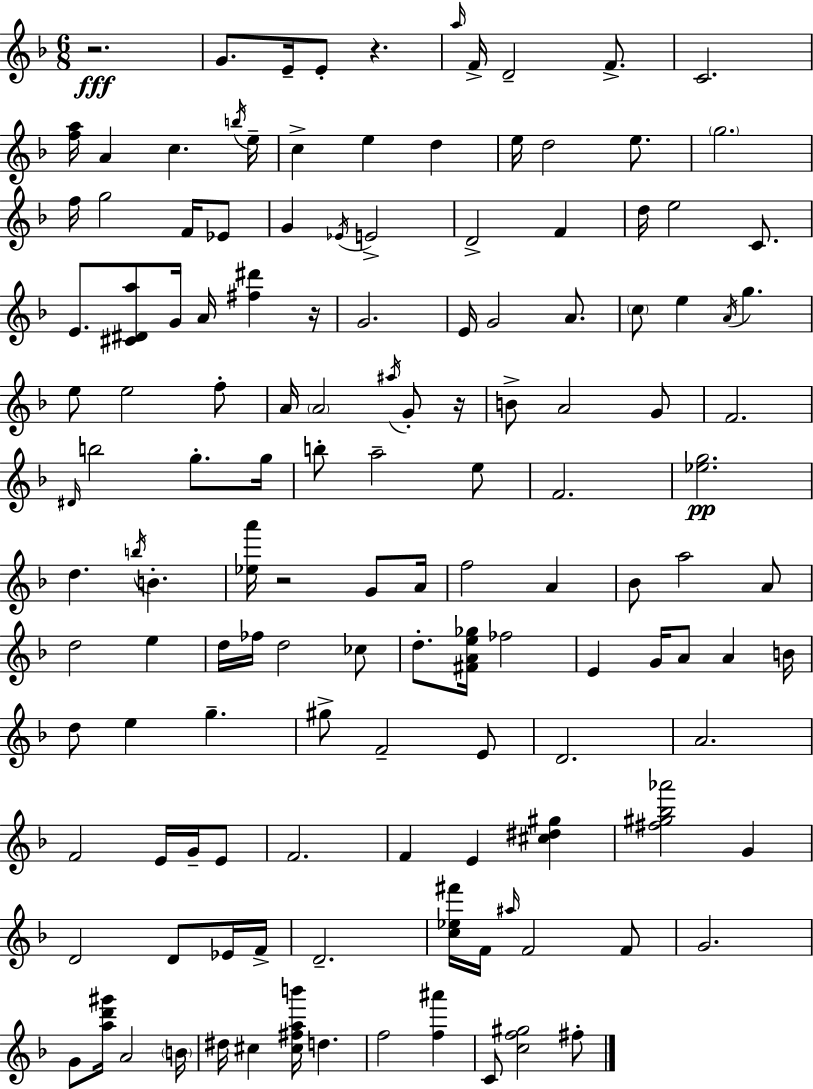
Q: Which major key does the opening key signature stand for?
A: F major